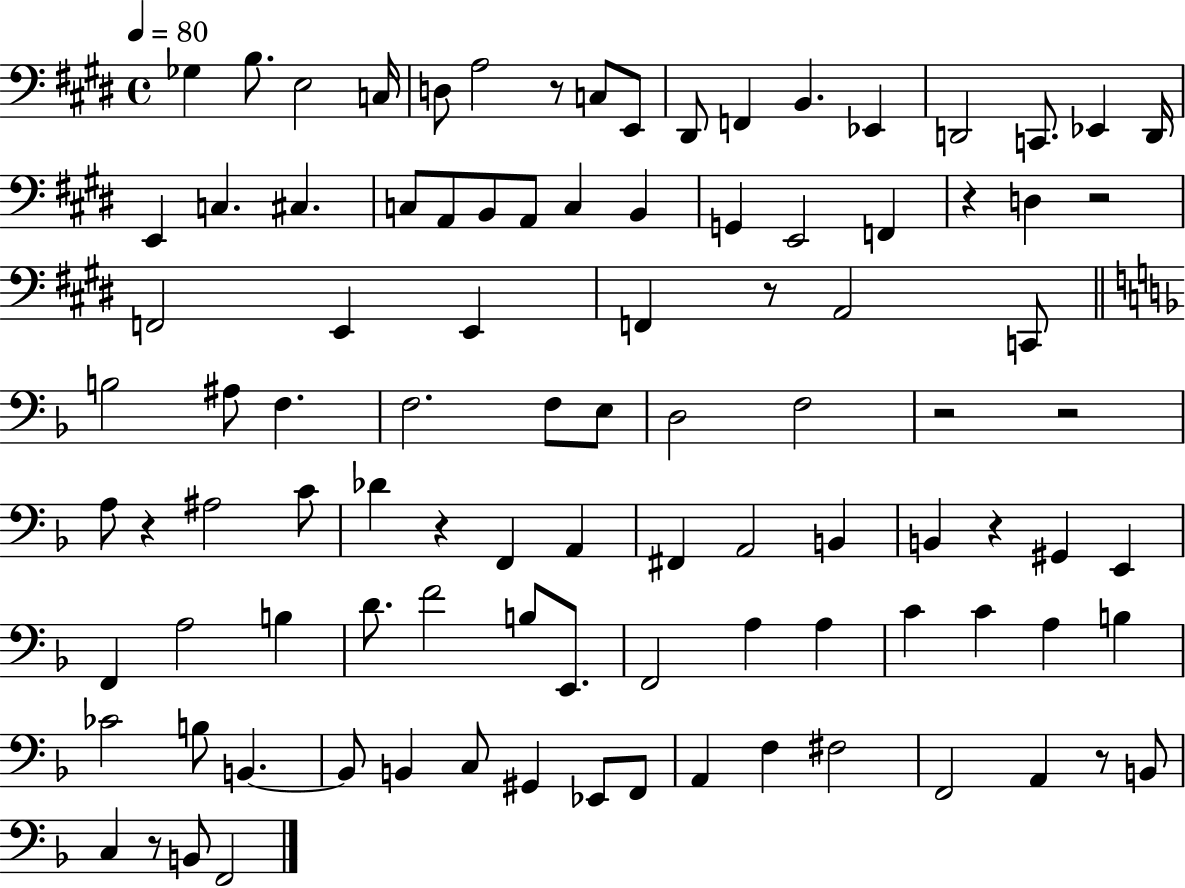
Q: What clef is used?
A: bass